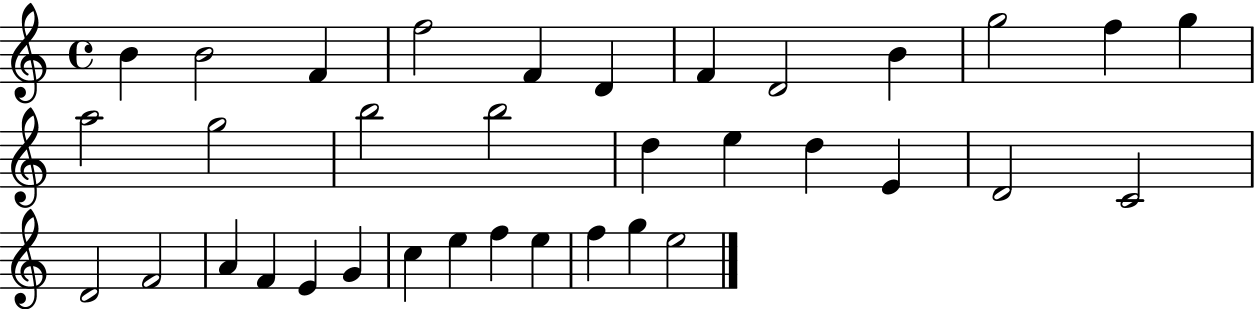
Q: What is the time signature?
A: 4/4